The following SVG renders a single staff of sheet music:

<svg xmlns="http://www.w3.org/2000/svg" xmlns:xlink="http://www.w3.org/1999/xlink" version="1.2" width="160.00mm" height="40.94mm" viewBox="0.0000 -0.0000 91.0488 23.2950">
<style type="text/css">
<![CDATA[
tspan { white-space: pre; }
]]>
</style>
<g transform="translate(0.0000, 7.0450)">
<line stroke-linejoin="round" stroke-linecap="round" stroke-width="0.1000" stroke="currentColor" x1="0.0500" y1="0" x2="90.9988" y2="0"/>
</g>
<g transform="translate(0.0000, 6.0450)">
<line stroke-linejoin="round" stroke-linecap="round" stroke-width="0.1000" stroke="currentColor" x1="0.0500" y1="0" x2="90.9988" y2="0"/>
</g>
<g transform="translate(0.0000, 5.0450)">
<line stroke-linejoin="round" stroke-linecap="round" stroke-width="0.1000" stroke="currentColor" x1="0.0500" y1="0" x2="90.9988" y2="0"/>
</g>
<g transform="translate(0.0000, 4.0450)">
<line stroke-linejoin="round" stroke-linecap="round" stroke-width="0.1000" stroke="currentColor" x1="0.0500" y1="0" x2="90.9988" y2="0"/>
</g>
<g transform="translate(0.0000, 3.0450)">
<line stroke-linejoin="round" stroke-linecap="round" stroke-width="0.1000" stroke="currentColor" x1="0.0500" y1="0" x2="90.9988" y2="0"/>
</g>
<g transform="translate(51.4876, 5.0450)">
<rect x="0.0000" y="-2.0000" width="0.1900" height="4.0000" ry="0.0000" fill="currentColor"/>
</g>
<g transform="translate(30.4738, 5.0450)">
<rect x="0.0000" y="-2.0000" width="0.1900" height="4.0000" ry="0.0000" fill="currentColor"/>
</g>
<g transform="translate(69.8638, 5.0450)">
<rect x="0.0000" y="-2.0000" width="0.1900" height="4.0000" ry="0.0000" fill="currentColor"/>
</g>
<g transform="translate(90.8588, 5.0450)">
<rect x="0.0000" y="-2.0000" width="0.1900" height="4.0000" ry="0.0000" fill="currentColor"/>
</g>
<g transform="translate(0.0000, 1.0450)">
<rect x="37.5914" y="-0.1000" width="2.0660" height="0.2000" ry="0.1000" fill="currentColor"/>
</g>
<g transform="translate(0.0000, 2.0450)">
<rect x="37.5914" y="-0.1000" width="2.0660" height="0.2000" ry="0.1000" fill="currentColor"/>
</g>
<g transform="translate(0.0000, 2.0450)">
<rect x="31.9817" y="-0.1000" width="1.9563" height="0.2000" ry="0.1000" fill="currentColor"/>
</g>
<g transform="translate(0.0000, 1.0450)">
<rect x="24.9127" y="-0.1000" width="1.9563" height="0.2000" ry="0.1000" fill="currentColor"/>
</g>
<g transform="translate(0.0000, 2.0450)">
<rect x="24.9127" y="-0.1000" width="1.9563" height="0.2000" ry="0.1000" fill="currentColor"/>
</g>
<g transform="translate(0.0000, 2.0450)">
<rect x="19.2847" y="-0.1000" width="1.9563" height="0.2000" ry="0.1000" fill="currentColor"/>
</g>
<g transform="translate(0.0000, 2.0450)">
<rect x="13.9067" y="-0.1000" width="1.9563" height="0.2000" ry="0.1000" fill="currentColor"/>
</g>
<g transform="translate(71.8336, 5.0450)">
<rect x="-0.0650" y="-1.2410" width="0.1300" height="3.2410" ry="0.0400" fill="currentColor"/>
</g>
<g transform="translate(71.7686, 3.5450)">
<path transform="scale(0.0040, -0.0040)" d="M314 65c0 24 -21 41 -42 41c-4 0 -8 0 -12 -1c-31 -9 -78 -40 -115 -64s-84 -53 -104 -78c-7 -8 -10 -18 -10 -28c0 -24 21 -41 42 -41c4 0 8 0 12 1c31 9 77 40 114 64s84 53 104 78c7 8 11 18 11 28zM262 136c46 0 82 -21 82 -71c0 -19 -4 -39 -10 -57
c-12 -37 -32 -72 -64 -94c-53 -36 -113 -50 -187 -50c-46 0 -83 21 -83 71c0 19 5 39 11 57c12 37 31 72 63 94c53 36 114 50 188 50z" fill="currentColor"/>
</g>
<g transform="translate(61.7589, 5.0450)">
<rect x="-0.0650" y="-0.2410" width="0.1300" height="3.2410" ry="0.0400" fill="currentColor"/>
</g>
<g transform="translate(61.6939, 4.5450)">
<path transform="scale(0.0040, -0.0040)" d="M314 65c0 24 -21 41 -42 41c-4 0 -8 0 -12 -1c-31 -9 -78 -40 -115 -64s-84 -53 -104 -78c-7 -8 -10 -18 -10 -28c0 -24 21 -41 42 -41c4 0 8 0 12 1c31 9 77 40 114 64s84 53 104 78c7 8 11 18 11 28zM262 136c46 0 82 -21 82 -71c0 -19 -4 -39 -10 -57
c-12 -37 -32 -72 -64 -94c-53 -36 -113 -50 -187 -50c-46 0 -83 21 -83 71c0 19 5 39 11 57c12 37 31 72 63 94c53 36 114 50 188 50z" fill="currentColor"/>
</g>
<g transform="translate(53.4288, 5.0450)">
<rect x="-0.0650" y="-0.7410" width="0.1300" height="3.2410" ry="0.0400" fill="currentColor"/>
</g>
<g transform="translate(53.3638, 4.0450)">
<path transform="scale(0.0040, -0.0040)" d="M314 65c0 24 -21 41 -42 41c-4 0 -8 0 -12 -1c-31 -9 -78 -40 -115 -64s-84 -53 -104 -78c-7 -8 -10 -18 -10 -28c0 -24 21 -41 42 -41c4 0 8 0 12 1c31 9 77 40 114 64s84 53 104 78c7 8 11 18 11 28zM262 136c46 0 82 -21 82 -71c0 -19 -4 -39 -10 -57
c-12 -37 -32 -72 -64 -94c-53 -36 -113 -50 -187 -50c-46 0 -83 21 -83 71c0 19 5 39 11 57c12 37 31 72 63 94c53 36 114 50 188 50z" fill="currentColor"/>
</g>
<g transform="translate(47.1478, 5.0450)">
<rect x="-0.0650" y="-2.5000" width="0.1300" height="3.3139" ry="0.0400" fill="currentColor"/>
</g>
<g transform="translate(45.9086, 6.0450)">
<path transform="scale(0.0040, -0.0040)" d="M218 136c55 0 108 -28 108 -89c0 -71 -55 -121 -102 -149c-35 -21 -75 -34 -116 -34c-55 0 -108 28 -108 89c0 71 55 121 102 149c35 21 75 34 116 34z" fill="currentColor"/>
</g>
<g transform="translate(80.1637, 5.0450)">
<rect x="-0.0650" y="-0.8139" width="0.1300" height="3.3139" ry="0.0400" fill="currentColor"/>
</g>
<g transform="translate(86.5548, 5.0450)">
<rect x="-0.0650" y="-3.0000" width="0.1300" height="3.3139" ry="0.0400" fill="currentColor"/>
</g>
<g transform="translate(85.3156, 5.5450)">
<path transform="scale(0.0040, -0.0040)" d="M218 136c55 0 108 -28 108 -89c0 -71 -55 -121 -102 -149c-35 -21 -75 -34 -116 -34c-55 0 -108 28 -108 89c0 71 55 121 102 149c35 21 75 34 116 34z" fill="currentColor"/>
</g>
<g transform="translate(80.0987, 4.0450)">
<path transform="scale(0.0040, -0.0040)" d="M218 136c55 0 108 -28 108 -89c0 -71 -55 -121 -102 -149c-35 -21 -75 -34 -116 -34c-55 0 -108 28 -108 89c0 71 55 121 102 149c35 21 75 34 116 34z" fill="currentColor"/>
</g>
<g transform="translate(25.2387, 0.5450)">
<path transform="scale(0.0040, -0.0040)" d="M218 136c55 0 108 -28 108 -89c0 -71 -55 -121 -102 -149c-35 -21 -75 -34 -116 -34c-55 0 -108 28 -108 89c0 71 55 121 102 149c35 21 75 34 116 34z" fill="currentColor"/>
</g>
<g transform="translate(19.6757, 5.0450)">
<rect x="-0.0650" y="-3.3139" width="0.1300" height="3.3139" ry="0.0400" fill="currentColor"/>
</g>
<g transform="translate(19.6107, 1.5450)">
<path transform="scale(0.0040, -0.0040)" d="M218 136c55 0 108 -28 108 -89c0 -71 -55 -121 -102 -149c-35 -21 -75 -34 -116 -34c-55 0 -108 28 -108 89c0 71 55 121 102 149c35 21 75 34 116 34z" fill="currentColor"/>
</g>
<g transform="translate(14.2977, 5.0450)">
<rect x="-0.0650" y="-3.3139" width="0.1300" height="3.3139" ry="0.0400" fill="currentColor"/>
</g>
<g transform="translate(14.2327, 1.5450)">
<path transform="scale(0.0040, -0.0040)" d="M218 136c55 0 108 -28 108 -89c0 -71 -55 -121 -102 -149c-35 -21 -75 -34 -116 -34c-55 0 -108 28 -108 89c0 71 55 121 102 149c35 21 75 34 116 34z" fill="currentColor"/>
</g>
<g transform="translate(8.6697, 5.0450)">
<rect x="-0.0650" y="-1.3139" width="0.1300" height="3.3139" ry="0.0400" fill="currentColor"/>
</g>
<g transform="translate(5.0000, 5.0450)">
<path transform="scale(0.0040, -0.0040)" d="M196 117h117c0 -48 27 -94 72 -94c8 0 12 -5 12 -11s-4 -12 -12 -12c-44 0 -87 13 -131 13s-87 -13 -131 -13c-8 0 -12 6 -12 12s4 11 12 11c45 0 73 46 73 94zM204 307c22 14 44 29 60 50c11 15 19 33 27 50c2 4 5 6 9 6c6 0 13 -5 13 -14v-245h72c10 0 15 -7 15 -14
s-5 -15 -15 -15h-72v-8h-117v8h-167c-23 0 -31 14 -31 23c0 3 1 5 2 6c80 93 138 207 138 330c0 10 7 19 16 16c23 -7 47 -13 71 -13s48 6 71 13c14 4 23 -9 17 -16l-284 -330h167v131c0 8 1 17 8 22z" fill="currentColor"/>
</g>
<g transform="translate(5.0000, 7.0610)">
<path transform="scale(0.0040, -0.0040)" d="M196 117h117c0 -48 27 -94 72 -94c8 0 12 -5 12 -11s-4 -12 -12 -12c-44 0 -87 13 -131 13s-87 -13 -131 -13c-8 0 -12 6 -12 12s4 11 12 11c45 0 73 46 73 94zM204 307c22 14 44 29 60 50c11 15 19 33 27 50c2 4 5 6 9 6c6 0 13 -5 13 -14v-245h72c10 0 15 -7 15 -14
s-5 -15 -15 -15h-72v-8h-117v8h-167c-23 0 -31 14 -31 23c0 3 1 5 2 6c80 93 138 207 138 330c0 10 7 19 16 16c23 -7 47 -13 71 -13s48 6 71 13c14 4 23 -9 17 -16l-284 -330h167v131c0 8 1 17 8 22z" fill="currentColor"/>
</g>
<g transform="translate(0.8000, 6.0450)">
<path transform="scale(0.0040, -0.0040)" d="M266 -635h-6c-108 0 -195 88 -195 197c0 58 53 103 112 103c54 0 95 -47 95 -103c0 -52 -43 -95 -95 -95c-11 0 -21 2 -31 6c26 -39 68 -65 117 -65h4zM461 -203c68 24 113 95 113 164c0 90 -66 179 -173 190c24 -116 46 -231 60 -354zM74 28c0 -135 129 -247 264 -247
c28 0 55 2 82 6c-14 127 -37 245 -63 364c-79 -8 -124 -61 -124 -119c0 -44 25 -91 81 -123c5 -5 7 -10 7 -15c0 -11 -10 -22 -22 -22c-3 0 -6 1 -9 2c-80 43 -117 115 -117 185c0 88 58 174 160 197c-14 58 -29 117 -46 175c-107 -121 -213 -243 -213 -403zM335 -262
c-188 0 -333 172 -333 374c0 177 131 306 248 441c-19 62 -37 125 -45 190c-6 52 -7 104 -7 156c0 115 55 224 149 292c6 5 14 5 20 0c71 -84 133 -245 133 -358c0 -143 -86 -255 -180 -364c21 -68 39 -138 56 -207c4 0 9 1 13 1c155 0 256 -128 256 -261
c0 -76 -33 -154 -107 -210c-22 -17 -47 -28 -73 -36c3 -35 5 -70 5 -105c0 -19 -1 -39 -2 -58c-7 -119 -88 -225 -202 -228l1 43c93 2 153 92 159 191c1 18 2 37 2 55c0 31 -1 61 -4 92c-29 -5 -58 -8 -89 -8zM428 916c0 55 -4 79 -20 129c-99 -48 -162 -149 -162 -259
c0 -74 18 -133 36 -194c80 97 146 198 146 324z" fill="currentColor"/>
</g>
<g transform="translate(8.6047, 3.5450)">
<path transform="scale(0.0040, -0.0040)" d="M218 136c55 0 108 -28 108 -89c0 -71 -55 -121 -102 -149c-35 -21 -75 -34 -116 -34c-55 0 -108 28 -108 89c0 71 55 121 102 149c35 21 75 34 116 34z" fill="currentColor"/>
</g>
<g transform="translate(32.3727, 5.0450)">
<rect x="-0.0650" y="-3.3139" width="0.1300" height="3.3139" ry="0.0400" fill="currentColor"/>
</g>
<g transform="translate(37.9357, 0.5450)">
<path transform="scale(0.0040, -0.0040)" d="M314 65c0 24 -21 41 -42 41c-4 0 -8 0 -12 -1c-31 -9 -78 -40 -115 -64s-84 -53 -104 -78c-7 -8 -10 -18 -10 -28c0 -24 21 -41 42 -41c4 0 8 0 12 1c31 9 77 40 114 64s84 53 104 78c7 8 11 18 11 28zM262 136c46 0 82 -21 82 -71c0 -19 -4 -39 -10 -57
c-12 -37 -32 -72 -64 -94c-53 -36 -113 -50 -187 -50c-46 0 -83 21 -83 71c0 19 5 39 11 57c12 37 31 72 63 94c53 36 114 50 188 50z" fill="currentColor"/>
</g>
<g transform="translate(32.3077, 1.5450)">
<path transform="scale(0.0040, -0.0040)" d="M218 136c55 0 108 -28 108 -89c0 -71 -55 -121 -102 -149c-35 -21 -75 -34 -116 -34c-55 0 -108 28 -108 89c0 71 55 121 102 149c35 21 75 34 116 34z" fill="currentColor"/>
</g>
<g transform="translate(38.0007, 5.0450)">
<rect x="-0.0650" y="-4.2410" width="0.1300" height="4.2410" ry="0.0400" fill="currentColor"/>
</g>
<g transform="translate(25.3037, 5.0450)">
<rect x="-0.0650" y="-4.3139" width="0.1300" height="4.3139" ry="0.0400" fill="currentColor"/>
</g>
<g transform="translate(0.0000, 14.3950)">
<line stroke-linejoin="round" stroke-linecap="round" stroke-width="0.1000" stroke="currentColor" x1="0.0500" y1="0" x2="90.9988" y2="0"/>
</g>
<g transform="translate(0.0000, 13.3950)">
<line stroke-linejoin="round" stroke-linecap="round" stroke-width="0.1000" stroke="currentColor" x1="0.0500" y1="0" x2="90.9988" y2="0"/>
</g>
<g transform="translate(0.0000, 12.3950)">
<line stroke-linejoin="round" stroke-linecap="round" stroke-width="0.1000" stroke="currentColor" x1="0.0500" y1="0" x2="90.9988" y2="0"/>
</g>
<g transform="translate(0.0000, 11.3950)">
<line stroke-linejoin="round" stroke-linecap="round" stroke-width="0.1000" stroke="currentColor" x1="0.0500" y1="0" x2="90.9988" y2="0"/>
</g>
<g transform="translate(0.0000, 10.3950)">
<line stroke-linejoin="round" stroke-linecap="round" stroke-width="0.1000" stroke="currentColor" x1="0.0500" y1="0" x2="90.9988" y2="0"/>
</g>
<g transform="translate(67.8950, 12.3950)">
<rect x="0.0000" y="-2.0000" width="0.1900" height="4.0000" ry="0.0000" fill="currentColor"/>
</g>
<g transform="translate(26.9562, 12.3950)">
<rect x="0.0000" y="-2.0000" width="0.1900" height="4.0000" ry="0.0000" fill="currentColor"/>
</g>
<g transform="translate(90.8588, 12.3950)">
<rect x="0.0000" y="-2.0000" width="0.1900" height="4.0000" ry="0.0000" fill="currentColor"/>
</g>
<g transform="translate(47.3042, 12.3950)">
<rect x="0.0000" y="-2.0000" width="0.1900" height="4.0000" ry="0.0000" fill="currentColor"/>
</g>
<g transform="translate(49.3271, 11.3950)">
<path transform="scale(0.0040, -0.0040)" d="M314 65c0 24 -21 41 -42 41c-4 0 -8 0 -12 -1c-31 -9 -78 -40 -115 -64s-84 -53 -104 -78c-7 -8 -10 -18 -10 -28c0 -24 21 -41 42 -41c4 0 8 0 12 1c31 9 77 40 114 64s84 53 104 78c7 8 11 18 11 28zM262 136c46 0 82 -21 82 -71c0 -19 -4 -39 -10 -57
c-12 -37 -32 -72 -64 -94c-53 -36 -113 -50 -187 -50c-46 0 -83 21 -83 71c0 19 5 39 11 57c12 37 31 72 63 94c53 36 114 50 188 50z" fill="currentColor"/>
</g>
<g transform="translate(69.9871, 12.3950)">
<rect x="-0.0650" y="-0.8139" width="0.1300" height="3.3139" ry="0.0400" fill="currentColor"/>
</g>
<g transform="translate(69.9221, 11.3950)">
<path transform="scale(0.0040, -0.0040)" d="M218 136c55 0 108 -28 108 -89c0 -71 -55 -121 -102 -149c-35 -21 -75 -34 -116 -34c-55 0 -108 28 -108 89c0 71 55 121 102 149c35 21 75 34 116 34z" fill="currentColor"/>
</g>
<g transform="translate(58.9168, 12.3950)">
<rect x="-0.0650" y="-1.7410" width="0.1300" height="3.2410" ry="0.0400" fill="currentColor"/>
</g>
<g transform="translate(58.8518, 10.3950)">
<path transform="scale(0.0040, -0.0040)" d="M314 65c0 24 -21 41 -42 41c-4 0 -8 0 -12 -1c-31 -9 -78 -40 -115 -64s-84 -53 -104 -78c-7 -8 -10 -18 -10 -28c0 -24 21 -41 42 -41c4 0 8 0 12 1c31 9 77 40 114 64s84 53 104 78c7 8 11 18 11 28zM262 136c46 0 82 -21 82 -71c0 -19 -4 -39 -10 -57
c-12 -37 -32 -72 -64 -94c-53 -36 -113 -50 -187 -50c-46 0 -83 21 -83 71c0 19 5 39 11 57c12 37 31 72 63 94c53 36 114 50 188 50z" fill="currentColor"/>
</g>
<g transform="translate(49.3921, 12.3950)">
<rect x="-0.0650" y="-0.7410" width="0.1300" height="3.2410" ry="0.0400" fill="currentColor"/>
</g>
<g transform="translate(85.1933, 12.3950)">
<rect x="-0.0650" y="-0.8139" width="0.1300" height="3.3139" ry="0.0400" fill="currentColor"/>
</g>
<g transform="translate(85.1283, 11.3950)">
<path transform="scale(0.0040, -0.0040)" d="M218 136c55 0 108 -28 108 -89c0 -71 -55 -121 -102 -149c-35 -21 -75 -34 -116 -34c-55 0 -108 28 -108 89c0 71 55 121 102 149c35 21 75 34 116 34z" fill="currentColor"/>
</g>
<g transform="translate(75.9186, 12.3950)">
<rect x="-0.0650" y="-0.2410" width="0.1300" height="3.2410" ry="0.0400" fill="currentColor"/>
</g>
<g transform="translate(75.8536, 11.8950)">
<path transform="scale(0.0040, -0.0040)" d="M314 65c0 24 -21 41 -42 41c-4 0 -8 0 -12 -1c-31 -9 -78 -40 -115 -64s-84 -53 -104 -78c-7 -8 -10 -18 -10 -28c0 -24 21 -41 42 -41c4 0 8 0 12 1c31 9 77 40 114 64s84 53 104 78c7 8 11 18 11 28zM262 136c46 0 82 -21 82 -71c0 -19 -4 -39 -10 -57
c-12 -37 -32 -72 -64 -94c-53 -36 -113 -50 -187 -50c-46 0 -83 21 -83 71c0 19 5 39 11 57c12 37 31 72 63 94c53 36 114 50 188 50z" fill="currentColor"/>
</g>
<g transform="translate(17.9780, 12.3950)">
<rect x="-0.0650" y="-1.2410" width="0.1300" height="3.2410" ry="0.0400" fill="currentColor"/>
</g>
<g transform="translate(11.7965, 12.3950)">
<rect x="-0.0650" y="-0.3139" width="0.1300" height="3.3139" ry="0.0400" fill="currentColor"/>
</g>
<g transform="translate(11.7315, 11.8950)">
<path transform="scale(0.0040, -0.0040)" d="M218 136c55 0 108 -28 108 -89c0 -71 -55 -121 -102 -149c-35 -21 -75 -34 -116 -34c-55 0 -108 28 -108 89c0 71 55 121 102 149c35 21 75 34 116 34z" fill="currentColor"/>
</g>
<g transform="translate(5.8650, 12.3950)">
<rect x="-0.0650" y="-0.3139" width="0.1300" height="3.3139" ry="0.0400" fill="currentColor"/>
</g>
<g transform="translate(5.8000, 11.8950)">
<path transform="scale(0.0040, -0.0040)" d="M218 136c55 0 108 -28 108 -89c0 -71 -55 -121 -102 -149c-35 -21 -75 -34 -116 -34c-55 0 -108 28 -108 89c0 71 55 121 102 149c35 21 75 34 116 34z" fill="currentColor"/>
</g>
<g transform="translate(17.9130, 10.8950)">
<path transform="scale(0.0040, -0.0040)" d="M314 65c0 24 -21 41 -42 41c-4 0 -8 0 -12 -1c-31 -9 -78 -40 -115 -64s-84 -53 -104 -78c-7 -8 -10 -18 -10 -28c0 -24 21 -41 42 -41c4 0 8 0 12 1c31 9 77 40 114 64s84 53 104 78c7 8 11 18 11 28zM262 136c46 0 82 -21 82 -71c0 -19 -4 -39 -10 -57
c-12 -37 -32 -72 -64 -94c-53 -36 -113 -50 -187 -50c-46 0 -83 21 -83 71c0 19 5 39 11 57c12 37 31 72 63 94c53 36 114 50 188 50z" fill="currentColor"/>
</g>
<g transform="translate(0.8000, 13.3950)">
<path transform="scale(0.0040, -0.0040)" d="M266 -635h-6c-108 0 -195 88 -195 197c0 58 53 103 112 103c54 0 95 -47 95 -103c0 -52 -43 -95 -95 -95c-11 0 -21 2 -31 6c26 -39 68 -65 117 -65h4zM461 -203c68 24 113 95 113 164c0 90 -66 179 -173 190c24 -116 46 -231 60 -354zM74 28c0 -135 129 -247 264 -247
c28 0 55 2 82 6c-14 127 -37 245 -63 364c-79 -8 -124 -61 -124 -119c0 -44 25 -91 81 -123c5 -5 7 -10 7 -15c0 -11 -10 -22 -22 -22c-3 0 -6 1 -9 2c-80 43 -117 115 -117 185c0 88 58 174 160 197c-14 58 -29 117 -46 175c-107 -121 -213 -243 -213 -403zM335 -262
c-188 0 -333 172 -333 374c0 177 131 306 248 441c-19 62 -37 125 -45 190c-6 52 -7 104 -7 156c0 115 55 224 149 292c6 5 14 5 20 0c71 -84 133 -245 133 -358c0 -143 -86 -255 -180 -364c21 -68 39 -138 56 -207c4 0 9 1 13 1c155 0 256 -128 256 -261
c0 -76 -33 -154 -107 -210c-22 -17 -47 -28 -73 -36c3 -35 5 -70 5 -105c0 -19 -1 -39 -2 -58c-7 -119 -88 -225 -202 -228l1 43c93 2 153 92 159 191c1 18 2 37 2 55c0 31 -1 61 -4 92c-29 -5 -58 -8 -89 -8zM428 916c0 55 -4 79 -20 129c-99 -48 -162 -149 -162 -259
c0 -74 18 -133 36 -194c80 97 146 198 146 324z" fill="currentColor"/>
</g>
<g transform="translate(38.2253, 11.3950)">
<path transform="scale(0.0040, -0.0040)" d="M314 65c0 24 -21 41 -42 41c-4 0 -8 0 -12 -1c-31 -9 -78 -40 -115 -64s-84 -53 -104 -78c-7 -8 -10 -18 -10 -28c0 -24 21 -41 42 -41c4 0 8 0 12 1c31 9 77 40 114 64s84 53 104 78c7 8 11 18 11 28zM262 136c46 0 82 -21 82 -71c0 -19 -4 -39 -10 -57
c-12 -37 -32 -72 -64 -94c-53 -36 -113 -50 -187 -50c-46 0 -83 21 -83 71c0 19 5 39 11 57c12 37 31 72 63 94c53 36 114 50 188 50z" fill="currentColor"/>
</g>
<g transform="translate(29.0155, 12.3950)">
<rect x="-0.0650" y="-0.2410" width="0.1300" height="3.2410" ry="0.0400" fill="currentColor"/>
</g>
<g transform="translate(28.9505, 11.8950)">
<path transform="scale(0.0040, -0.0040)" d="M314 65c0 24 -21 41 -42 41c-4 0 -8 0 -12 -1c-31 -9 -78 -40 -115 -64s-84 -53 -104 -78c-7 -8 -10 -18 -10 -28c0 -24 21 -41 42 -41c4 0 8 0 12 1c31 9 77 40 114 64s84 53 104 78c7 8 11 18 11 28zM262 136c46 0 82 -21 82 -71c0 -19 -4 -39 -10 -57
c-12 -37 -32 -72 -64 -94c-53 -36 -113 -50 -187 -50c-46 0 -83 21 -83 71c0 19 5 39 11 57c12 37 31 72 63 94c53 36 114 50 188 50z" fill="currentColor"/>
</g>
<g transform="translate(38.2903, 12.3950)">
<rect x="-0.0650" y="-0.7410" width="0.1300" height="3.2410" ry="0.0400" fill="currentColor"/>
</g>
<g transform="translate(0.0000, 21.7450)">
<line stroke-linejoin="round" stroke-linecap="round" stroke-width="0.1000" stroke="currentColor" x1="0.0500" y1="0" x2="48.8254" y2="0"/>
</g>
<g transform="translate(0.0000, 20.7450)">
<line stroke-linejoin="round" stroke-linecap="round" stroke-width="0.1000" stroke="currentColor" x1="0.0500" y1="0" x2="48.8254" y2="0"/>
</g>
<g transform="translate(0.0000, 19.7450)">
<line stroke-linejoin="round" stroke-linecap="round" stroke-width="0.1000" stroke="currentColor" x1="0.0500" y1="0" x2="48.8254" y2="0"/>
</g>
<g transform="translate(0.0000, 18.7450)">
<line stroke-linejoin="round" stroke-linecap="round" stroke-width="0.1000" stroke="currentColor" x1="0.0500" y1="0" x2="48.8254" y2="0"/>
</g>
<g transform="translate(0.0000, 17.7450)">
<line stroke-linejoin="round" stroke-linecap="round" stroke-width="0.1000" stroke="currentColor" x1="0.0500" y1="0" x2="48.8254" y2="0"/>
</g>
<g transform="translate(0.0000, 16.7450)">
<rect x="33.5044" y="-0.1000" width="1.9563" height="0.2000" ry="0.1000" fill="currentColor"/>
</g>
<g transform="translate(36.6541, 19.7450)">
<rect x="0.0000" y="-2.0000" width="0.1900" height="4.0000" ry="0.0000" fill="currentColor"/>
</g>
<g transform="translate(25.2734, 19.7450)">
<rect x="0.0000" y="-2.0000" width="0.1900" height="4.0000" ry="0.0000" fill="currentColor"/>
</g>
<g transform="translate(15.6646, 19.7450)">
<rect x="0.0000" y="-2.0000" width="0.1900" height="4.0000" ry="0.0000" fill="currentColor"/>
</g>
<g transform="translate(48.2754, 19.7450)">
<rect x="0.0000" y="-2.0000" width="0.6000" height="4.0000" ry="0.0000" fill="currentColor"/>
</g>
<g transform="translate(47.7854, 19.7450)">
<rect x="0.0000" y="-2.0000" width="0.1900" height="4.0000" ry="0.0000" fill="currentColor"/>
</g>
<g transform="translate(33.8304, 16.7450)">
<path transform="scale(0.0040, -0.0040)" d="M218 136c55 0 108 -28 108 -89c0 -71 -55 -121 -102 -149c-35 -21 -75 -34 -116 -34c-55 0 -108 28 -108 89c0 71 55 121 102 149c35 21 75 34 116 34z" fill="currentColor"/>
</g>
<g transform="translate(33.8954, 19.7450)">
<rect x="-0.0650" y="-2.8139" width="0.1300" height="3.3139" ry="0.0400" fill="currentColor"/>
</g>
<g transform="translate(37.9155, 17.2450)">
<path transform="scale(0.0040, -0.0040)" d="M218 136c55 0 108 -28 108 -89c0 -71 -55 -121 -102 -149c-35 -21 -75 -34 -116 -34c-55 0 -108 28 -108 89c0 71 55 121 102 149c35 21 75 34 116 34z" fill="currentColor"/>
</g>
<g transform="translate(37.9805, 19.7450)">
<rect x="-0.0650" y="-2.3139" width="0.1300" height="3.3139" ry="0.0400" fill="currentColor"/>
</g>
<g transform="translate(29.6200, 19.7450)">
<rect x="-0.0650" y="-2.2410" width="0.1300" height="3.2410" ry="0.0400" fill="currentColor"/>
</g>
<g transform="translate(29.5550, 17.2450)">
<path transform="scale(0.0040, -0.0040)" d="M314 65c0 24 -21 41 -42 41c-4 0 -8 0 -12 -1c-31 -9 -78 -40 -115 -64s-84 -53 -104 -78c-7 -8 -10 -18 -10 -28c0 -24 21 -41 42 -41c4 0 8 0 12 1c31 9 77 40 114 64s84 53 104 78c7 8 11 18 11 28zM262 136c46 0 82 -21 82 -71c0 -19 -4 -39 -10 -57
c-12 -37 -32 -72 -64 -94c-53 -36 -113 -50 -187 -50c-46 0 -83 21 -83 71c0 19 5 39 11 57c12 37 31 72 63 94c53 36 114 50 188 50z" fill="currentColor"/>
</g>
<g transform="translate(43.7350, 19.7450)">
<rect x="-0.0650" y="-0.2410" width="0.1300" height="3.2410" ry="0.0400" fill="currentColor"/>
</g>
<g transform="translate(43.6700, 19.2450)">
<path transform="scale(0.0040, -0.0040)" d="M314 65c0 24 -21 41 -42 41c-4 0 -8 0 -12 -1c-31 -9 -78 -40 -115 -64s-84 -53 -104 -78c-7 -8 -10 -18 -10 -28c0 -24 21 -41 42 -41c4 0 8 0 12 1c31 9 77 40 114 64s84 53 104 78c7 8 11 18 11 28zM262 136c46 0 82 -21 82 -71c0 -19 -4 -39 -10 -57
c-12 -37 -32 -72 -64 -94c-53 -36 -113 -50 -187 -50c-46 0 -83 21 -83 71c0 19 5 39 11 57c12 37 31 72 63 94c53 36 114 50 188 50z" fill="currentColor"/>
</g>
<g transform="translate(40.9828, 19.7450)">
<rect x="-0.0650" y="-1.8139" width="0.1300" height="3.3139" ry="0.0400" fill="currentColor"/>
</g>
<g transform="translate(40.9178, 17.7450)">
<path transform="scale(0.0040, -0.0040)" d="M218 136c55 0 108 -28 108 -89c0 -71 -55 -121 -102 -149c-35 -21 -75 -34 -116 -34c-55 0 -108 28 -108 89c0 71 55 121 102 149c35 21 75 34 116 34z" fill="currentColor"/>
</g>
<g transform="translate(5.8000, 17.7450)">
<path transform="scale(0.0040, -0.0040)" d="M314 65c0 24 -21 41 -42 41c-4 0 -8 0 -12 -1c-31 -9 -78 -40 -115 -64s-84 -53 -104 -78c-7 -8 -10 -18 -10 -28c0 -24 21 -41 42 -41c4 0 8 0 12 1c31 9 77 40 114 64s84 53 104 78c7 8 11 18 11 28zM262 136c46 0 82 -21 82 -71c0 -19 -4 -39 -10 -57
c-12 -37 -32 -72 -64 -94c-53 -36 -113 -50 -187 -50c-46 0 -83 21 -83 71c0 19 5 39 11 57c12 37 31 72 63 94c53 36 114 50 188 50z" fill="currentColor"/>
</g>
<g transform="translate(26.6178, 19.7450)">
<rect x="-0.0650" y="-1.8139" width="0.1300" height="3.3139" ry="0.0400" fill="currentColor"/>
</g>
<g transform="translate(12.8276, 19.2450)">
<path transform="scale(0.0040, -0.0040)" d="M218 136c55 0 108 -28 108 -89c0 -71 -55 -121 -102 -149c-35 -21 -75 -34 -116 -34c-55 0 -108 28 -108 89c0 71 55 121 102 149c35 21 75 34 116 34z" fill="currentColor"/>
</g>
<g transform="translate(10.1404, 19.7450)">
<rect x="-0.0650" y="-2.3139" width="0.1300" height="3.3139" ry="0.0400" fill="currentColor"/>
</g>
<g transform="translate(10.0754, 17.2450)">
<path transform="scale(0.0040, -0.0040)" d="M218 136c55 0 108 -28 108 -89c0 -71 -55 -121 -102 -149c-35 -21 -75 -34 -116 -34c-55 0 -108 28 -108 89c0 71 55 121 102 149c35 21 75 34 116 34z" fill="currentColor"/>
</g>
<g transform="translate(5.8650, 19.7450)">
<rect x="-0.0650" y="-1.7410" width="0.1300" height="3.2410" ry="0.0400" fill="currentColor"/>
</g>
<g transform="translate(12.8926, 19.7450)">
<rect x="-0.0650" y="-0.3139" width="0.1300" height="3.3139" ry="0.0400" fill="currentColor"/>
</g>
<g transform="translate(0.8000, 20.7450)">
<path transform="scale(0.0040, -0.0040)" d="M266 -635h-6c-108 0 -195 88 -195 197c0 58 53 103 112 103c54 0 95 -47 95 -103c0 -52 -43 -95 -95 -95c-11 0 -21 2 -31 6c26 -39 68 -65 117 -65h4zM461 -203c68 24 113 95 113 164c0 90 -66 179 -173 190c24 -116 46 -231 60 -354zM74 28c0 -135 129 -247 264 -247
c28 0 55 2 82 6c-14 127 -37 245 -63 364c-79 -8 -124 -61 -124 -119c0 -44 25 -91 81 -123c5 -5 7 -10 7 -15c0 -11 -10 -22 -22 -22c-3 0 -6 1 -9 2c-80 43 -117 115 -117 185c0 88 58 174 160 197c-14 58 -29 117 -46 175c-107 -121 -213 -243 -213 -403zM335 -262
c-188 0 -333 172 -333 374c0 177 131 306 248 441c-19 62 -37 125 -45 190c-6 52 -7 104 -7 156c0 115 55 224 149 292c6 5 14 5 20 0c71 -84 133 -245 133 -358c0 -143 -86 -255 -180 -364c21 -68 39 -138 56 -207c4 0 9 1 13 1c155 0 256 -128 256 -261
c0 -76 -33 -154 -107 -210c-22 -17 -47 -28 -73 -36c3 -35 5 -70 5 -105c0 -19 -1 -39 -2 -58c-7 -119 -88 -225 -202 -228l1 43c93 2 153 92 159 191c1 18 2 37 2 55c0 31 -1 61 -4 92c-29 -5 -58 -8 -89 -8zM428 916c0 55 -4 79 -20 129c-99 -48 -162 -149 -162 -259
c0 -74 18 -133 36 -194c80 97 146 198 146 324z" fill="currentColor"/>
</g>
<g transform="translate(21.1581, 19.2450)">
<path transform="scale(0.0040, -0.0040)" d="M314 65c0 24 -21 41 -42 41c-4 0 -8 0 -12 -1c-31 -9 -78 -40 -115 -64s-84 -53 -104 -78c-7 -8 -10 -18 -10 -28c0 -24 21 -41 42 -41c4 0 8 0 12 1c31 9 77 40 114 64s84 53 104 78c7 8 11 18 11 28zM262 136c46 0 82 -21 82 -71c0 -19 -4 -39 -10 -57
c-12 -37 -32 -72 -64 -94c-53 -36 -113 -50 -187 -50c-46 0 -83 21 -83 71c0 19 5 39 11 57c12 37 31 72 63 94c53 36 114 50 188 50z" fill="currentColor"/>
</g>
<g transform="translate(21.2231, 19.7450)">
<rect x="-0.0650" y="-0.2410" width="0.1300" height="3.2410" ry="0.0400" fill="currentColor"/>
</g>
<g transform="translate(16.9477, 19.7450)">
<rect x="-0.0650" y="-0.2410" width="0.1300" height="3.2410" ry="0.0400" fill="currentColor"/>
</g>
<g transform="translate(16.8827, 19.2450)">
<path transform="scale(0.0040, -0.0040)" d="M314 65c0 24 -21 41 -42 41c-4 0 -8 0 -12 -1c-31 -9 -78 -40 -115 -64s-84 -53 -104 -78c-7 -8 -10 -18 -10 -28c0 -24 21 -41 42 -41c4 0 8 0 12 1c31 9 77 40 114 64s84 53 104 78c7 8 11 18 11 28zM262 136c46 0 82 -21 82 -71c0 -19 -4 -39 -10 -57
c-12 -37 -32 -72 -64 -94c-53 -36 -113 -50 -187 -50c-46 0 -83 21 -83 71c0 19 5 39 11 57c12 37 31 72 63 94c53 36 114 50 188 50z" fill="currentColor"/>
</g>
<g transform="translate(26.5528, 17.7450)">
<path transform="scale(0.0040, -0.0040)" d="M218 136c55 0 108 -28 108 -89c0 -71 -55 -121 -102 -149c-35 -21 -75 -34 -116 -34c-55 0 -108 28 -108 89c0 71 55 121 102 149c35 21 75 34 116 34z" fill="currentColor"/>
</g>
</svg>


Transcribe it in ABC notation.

X:1
T:
M:4/4
L:1/8
K:C
e2 b2 b2 d'2 | b2 d'4 G2 | d4 c4 | e4 d2 A2 |
c2 c2 e4 | c4 d4 | d4 f4 | d2 c4 d2 |
f4 g2 c2 | c4 c4 | f2 g4 a2 | g2 f2 c4 |]